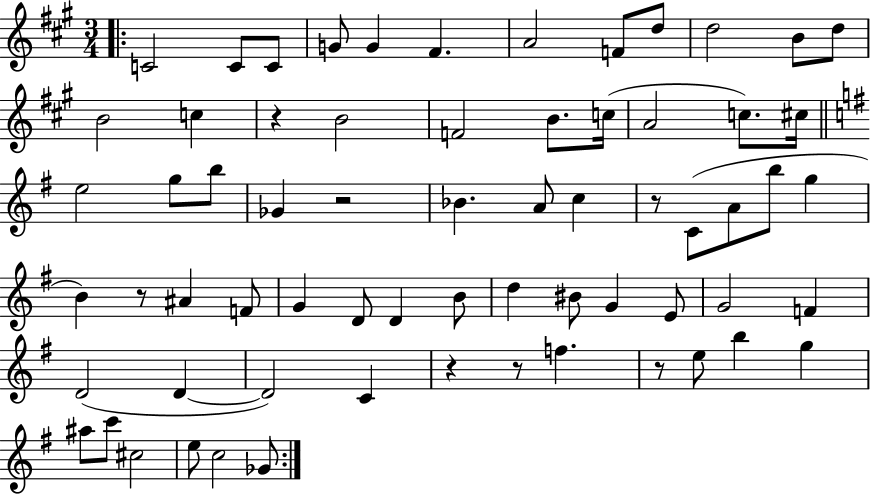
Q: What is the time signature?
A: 3/4